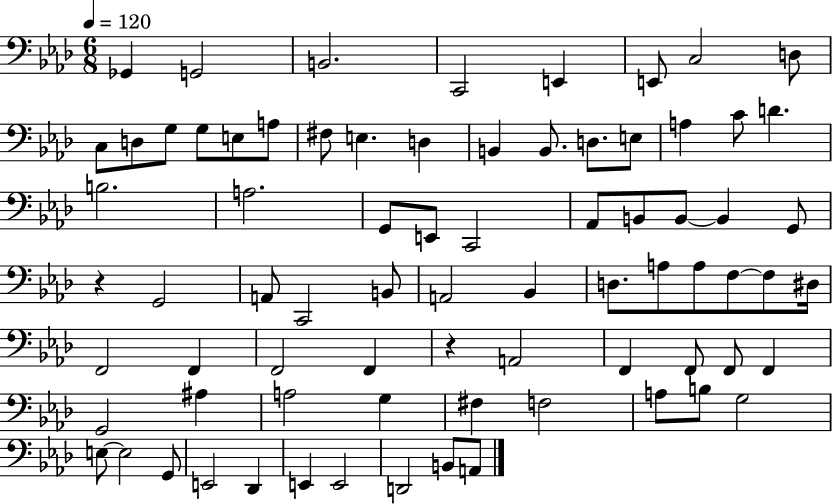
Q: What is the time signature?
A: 6/8